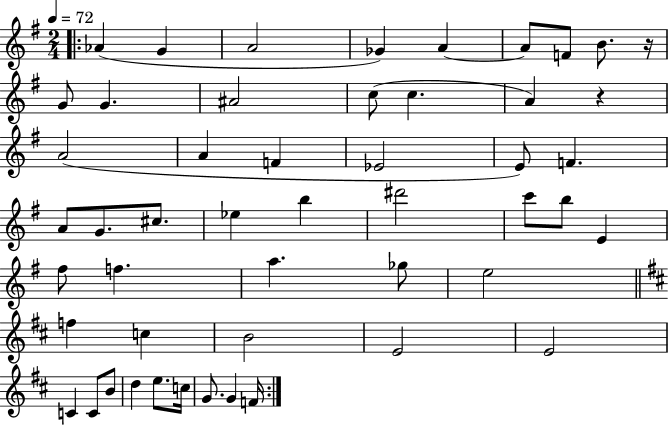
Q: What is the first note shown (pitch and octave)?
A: Ab4